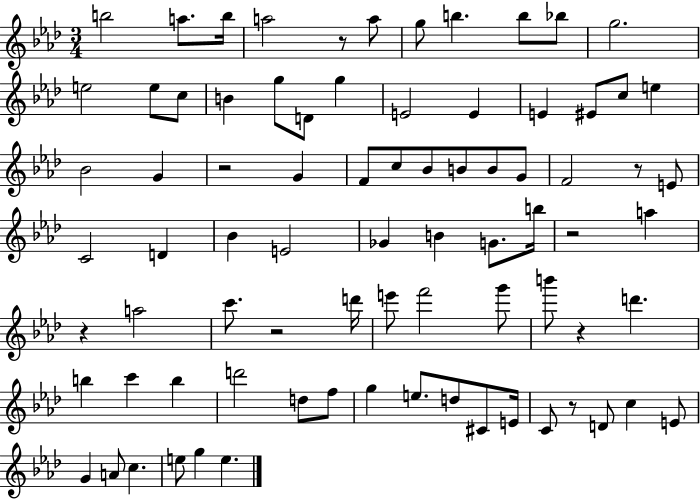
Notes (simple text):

B5/h A5/e. B5/s A5/h R/e A5/e G5/e B5/q. B5/e Bb5/e G5/h. E5/h E5/e C5/e B4/q G5/e D4/e G5/q E4/h E4/q E4/q E#4/e C5/e E5/q Bb4/h G4/q R/h G4/q F4/e C5/e Bb4/e B4/e B4/e G4/e F4/h R/e E4/e C4/h D4/q Bb4/q E4/h Gb4/q B4/q G4/e. B5/s R/h A5/q R/q A5/h C6/e. R/h D6/s E6/e F6/h G6/e B6/e R/q D6/q. B5/q C6/q B5/q D6/h D5/e F5/e G5/q E5/e. D5/e C#4/e E4/s C4/e R/e D4/e C5/q E4/e G4/q A4/e C5/q. E5/e G5/q E5/q.